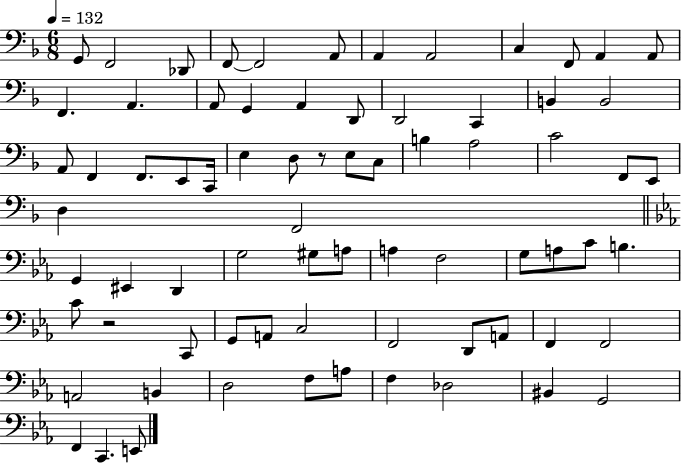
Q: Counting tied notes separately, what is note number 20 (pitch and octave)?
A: C2